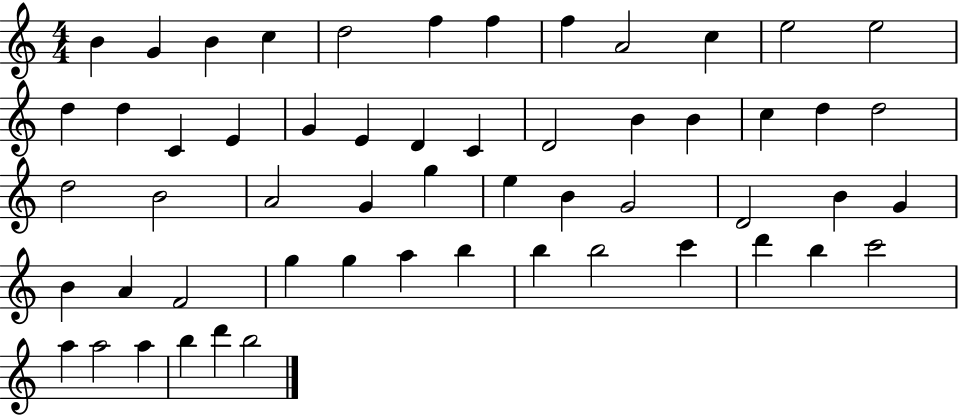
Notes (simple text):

B4/q G4/q B4/q C5/q D5/h F5/q F5/q F5/q A4/h C5/q E5/h E5/h D5/q D5/q C4/q E4/q G4/q E4/q D4/q C4/q D4/h B4/q B4/q C5/q D5/q D5/h D5/h B4/h A4/h G4/q G5/q E5/q B4/q G4/h D4/h B4/q G4/q B4/q A4/q F4/h G5/q G5/q A5/q B5/q B5/q B5/h C6/q D6/q B5/q C6/h A5/q A5/h A5/q B5/q D6/q B5/h